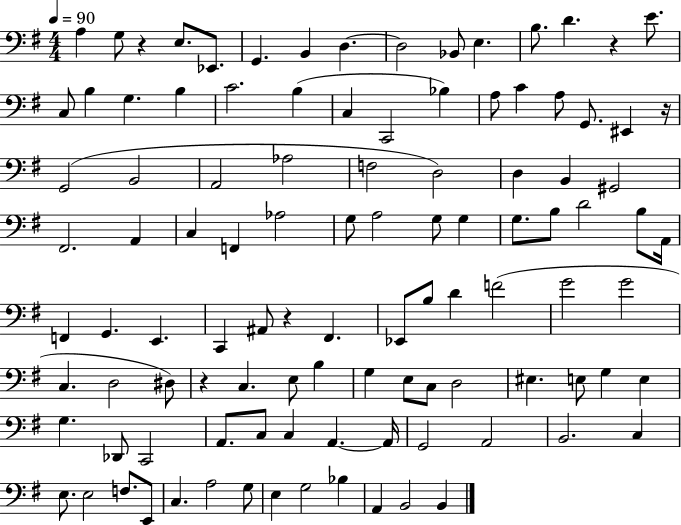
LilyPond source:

{
  \clef bass
  \numericTimeSignature
  \time 4/4
  \key g \major
  \tempo 4 = 90
  a4 g8 r4 e8. ees,8. | g,4. b,4 d4.~ | d2 bes,8 e4. | b8. d'4. r4 e'8. | \break c8 b4 g4. b4 | c'2. b4( | c4 c,2 bes4) | a8 c'4 a8 g,8. eis,4 r16 | \break g,2( b,2 | a,2 aes2 | f2 d2) | d4 b,4 gis,2 | \break fis,2. a,4 | c4 f,4 aes2 | g8 a2 g8 g4 | g8. b8 d'2 b8 a,16 | \break f,4 g,4. e,4. | c,4 ais,8 r4 fis,4. | ees,8 b8 d'4 f'2( | g'2 g'2 | \break c4. d2 dis8) | r4 c4. e8 b4 | g4 e8 c8 d2 | eis4. e8 g4 e4 | \break g4. des,8 c,2 | a,8. c8 c4 a,4.~ a,16 | g,2 a,2 | b,2. c4 | \break e8. e2 f8. e,8 | c4. a2 g8 | e4 g2 bes4 | a,4 b,2 b,4 | \break \bar "|."
}